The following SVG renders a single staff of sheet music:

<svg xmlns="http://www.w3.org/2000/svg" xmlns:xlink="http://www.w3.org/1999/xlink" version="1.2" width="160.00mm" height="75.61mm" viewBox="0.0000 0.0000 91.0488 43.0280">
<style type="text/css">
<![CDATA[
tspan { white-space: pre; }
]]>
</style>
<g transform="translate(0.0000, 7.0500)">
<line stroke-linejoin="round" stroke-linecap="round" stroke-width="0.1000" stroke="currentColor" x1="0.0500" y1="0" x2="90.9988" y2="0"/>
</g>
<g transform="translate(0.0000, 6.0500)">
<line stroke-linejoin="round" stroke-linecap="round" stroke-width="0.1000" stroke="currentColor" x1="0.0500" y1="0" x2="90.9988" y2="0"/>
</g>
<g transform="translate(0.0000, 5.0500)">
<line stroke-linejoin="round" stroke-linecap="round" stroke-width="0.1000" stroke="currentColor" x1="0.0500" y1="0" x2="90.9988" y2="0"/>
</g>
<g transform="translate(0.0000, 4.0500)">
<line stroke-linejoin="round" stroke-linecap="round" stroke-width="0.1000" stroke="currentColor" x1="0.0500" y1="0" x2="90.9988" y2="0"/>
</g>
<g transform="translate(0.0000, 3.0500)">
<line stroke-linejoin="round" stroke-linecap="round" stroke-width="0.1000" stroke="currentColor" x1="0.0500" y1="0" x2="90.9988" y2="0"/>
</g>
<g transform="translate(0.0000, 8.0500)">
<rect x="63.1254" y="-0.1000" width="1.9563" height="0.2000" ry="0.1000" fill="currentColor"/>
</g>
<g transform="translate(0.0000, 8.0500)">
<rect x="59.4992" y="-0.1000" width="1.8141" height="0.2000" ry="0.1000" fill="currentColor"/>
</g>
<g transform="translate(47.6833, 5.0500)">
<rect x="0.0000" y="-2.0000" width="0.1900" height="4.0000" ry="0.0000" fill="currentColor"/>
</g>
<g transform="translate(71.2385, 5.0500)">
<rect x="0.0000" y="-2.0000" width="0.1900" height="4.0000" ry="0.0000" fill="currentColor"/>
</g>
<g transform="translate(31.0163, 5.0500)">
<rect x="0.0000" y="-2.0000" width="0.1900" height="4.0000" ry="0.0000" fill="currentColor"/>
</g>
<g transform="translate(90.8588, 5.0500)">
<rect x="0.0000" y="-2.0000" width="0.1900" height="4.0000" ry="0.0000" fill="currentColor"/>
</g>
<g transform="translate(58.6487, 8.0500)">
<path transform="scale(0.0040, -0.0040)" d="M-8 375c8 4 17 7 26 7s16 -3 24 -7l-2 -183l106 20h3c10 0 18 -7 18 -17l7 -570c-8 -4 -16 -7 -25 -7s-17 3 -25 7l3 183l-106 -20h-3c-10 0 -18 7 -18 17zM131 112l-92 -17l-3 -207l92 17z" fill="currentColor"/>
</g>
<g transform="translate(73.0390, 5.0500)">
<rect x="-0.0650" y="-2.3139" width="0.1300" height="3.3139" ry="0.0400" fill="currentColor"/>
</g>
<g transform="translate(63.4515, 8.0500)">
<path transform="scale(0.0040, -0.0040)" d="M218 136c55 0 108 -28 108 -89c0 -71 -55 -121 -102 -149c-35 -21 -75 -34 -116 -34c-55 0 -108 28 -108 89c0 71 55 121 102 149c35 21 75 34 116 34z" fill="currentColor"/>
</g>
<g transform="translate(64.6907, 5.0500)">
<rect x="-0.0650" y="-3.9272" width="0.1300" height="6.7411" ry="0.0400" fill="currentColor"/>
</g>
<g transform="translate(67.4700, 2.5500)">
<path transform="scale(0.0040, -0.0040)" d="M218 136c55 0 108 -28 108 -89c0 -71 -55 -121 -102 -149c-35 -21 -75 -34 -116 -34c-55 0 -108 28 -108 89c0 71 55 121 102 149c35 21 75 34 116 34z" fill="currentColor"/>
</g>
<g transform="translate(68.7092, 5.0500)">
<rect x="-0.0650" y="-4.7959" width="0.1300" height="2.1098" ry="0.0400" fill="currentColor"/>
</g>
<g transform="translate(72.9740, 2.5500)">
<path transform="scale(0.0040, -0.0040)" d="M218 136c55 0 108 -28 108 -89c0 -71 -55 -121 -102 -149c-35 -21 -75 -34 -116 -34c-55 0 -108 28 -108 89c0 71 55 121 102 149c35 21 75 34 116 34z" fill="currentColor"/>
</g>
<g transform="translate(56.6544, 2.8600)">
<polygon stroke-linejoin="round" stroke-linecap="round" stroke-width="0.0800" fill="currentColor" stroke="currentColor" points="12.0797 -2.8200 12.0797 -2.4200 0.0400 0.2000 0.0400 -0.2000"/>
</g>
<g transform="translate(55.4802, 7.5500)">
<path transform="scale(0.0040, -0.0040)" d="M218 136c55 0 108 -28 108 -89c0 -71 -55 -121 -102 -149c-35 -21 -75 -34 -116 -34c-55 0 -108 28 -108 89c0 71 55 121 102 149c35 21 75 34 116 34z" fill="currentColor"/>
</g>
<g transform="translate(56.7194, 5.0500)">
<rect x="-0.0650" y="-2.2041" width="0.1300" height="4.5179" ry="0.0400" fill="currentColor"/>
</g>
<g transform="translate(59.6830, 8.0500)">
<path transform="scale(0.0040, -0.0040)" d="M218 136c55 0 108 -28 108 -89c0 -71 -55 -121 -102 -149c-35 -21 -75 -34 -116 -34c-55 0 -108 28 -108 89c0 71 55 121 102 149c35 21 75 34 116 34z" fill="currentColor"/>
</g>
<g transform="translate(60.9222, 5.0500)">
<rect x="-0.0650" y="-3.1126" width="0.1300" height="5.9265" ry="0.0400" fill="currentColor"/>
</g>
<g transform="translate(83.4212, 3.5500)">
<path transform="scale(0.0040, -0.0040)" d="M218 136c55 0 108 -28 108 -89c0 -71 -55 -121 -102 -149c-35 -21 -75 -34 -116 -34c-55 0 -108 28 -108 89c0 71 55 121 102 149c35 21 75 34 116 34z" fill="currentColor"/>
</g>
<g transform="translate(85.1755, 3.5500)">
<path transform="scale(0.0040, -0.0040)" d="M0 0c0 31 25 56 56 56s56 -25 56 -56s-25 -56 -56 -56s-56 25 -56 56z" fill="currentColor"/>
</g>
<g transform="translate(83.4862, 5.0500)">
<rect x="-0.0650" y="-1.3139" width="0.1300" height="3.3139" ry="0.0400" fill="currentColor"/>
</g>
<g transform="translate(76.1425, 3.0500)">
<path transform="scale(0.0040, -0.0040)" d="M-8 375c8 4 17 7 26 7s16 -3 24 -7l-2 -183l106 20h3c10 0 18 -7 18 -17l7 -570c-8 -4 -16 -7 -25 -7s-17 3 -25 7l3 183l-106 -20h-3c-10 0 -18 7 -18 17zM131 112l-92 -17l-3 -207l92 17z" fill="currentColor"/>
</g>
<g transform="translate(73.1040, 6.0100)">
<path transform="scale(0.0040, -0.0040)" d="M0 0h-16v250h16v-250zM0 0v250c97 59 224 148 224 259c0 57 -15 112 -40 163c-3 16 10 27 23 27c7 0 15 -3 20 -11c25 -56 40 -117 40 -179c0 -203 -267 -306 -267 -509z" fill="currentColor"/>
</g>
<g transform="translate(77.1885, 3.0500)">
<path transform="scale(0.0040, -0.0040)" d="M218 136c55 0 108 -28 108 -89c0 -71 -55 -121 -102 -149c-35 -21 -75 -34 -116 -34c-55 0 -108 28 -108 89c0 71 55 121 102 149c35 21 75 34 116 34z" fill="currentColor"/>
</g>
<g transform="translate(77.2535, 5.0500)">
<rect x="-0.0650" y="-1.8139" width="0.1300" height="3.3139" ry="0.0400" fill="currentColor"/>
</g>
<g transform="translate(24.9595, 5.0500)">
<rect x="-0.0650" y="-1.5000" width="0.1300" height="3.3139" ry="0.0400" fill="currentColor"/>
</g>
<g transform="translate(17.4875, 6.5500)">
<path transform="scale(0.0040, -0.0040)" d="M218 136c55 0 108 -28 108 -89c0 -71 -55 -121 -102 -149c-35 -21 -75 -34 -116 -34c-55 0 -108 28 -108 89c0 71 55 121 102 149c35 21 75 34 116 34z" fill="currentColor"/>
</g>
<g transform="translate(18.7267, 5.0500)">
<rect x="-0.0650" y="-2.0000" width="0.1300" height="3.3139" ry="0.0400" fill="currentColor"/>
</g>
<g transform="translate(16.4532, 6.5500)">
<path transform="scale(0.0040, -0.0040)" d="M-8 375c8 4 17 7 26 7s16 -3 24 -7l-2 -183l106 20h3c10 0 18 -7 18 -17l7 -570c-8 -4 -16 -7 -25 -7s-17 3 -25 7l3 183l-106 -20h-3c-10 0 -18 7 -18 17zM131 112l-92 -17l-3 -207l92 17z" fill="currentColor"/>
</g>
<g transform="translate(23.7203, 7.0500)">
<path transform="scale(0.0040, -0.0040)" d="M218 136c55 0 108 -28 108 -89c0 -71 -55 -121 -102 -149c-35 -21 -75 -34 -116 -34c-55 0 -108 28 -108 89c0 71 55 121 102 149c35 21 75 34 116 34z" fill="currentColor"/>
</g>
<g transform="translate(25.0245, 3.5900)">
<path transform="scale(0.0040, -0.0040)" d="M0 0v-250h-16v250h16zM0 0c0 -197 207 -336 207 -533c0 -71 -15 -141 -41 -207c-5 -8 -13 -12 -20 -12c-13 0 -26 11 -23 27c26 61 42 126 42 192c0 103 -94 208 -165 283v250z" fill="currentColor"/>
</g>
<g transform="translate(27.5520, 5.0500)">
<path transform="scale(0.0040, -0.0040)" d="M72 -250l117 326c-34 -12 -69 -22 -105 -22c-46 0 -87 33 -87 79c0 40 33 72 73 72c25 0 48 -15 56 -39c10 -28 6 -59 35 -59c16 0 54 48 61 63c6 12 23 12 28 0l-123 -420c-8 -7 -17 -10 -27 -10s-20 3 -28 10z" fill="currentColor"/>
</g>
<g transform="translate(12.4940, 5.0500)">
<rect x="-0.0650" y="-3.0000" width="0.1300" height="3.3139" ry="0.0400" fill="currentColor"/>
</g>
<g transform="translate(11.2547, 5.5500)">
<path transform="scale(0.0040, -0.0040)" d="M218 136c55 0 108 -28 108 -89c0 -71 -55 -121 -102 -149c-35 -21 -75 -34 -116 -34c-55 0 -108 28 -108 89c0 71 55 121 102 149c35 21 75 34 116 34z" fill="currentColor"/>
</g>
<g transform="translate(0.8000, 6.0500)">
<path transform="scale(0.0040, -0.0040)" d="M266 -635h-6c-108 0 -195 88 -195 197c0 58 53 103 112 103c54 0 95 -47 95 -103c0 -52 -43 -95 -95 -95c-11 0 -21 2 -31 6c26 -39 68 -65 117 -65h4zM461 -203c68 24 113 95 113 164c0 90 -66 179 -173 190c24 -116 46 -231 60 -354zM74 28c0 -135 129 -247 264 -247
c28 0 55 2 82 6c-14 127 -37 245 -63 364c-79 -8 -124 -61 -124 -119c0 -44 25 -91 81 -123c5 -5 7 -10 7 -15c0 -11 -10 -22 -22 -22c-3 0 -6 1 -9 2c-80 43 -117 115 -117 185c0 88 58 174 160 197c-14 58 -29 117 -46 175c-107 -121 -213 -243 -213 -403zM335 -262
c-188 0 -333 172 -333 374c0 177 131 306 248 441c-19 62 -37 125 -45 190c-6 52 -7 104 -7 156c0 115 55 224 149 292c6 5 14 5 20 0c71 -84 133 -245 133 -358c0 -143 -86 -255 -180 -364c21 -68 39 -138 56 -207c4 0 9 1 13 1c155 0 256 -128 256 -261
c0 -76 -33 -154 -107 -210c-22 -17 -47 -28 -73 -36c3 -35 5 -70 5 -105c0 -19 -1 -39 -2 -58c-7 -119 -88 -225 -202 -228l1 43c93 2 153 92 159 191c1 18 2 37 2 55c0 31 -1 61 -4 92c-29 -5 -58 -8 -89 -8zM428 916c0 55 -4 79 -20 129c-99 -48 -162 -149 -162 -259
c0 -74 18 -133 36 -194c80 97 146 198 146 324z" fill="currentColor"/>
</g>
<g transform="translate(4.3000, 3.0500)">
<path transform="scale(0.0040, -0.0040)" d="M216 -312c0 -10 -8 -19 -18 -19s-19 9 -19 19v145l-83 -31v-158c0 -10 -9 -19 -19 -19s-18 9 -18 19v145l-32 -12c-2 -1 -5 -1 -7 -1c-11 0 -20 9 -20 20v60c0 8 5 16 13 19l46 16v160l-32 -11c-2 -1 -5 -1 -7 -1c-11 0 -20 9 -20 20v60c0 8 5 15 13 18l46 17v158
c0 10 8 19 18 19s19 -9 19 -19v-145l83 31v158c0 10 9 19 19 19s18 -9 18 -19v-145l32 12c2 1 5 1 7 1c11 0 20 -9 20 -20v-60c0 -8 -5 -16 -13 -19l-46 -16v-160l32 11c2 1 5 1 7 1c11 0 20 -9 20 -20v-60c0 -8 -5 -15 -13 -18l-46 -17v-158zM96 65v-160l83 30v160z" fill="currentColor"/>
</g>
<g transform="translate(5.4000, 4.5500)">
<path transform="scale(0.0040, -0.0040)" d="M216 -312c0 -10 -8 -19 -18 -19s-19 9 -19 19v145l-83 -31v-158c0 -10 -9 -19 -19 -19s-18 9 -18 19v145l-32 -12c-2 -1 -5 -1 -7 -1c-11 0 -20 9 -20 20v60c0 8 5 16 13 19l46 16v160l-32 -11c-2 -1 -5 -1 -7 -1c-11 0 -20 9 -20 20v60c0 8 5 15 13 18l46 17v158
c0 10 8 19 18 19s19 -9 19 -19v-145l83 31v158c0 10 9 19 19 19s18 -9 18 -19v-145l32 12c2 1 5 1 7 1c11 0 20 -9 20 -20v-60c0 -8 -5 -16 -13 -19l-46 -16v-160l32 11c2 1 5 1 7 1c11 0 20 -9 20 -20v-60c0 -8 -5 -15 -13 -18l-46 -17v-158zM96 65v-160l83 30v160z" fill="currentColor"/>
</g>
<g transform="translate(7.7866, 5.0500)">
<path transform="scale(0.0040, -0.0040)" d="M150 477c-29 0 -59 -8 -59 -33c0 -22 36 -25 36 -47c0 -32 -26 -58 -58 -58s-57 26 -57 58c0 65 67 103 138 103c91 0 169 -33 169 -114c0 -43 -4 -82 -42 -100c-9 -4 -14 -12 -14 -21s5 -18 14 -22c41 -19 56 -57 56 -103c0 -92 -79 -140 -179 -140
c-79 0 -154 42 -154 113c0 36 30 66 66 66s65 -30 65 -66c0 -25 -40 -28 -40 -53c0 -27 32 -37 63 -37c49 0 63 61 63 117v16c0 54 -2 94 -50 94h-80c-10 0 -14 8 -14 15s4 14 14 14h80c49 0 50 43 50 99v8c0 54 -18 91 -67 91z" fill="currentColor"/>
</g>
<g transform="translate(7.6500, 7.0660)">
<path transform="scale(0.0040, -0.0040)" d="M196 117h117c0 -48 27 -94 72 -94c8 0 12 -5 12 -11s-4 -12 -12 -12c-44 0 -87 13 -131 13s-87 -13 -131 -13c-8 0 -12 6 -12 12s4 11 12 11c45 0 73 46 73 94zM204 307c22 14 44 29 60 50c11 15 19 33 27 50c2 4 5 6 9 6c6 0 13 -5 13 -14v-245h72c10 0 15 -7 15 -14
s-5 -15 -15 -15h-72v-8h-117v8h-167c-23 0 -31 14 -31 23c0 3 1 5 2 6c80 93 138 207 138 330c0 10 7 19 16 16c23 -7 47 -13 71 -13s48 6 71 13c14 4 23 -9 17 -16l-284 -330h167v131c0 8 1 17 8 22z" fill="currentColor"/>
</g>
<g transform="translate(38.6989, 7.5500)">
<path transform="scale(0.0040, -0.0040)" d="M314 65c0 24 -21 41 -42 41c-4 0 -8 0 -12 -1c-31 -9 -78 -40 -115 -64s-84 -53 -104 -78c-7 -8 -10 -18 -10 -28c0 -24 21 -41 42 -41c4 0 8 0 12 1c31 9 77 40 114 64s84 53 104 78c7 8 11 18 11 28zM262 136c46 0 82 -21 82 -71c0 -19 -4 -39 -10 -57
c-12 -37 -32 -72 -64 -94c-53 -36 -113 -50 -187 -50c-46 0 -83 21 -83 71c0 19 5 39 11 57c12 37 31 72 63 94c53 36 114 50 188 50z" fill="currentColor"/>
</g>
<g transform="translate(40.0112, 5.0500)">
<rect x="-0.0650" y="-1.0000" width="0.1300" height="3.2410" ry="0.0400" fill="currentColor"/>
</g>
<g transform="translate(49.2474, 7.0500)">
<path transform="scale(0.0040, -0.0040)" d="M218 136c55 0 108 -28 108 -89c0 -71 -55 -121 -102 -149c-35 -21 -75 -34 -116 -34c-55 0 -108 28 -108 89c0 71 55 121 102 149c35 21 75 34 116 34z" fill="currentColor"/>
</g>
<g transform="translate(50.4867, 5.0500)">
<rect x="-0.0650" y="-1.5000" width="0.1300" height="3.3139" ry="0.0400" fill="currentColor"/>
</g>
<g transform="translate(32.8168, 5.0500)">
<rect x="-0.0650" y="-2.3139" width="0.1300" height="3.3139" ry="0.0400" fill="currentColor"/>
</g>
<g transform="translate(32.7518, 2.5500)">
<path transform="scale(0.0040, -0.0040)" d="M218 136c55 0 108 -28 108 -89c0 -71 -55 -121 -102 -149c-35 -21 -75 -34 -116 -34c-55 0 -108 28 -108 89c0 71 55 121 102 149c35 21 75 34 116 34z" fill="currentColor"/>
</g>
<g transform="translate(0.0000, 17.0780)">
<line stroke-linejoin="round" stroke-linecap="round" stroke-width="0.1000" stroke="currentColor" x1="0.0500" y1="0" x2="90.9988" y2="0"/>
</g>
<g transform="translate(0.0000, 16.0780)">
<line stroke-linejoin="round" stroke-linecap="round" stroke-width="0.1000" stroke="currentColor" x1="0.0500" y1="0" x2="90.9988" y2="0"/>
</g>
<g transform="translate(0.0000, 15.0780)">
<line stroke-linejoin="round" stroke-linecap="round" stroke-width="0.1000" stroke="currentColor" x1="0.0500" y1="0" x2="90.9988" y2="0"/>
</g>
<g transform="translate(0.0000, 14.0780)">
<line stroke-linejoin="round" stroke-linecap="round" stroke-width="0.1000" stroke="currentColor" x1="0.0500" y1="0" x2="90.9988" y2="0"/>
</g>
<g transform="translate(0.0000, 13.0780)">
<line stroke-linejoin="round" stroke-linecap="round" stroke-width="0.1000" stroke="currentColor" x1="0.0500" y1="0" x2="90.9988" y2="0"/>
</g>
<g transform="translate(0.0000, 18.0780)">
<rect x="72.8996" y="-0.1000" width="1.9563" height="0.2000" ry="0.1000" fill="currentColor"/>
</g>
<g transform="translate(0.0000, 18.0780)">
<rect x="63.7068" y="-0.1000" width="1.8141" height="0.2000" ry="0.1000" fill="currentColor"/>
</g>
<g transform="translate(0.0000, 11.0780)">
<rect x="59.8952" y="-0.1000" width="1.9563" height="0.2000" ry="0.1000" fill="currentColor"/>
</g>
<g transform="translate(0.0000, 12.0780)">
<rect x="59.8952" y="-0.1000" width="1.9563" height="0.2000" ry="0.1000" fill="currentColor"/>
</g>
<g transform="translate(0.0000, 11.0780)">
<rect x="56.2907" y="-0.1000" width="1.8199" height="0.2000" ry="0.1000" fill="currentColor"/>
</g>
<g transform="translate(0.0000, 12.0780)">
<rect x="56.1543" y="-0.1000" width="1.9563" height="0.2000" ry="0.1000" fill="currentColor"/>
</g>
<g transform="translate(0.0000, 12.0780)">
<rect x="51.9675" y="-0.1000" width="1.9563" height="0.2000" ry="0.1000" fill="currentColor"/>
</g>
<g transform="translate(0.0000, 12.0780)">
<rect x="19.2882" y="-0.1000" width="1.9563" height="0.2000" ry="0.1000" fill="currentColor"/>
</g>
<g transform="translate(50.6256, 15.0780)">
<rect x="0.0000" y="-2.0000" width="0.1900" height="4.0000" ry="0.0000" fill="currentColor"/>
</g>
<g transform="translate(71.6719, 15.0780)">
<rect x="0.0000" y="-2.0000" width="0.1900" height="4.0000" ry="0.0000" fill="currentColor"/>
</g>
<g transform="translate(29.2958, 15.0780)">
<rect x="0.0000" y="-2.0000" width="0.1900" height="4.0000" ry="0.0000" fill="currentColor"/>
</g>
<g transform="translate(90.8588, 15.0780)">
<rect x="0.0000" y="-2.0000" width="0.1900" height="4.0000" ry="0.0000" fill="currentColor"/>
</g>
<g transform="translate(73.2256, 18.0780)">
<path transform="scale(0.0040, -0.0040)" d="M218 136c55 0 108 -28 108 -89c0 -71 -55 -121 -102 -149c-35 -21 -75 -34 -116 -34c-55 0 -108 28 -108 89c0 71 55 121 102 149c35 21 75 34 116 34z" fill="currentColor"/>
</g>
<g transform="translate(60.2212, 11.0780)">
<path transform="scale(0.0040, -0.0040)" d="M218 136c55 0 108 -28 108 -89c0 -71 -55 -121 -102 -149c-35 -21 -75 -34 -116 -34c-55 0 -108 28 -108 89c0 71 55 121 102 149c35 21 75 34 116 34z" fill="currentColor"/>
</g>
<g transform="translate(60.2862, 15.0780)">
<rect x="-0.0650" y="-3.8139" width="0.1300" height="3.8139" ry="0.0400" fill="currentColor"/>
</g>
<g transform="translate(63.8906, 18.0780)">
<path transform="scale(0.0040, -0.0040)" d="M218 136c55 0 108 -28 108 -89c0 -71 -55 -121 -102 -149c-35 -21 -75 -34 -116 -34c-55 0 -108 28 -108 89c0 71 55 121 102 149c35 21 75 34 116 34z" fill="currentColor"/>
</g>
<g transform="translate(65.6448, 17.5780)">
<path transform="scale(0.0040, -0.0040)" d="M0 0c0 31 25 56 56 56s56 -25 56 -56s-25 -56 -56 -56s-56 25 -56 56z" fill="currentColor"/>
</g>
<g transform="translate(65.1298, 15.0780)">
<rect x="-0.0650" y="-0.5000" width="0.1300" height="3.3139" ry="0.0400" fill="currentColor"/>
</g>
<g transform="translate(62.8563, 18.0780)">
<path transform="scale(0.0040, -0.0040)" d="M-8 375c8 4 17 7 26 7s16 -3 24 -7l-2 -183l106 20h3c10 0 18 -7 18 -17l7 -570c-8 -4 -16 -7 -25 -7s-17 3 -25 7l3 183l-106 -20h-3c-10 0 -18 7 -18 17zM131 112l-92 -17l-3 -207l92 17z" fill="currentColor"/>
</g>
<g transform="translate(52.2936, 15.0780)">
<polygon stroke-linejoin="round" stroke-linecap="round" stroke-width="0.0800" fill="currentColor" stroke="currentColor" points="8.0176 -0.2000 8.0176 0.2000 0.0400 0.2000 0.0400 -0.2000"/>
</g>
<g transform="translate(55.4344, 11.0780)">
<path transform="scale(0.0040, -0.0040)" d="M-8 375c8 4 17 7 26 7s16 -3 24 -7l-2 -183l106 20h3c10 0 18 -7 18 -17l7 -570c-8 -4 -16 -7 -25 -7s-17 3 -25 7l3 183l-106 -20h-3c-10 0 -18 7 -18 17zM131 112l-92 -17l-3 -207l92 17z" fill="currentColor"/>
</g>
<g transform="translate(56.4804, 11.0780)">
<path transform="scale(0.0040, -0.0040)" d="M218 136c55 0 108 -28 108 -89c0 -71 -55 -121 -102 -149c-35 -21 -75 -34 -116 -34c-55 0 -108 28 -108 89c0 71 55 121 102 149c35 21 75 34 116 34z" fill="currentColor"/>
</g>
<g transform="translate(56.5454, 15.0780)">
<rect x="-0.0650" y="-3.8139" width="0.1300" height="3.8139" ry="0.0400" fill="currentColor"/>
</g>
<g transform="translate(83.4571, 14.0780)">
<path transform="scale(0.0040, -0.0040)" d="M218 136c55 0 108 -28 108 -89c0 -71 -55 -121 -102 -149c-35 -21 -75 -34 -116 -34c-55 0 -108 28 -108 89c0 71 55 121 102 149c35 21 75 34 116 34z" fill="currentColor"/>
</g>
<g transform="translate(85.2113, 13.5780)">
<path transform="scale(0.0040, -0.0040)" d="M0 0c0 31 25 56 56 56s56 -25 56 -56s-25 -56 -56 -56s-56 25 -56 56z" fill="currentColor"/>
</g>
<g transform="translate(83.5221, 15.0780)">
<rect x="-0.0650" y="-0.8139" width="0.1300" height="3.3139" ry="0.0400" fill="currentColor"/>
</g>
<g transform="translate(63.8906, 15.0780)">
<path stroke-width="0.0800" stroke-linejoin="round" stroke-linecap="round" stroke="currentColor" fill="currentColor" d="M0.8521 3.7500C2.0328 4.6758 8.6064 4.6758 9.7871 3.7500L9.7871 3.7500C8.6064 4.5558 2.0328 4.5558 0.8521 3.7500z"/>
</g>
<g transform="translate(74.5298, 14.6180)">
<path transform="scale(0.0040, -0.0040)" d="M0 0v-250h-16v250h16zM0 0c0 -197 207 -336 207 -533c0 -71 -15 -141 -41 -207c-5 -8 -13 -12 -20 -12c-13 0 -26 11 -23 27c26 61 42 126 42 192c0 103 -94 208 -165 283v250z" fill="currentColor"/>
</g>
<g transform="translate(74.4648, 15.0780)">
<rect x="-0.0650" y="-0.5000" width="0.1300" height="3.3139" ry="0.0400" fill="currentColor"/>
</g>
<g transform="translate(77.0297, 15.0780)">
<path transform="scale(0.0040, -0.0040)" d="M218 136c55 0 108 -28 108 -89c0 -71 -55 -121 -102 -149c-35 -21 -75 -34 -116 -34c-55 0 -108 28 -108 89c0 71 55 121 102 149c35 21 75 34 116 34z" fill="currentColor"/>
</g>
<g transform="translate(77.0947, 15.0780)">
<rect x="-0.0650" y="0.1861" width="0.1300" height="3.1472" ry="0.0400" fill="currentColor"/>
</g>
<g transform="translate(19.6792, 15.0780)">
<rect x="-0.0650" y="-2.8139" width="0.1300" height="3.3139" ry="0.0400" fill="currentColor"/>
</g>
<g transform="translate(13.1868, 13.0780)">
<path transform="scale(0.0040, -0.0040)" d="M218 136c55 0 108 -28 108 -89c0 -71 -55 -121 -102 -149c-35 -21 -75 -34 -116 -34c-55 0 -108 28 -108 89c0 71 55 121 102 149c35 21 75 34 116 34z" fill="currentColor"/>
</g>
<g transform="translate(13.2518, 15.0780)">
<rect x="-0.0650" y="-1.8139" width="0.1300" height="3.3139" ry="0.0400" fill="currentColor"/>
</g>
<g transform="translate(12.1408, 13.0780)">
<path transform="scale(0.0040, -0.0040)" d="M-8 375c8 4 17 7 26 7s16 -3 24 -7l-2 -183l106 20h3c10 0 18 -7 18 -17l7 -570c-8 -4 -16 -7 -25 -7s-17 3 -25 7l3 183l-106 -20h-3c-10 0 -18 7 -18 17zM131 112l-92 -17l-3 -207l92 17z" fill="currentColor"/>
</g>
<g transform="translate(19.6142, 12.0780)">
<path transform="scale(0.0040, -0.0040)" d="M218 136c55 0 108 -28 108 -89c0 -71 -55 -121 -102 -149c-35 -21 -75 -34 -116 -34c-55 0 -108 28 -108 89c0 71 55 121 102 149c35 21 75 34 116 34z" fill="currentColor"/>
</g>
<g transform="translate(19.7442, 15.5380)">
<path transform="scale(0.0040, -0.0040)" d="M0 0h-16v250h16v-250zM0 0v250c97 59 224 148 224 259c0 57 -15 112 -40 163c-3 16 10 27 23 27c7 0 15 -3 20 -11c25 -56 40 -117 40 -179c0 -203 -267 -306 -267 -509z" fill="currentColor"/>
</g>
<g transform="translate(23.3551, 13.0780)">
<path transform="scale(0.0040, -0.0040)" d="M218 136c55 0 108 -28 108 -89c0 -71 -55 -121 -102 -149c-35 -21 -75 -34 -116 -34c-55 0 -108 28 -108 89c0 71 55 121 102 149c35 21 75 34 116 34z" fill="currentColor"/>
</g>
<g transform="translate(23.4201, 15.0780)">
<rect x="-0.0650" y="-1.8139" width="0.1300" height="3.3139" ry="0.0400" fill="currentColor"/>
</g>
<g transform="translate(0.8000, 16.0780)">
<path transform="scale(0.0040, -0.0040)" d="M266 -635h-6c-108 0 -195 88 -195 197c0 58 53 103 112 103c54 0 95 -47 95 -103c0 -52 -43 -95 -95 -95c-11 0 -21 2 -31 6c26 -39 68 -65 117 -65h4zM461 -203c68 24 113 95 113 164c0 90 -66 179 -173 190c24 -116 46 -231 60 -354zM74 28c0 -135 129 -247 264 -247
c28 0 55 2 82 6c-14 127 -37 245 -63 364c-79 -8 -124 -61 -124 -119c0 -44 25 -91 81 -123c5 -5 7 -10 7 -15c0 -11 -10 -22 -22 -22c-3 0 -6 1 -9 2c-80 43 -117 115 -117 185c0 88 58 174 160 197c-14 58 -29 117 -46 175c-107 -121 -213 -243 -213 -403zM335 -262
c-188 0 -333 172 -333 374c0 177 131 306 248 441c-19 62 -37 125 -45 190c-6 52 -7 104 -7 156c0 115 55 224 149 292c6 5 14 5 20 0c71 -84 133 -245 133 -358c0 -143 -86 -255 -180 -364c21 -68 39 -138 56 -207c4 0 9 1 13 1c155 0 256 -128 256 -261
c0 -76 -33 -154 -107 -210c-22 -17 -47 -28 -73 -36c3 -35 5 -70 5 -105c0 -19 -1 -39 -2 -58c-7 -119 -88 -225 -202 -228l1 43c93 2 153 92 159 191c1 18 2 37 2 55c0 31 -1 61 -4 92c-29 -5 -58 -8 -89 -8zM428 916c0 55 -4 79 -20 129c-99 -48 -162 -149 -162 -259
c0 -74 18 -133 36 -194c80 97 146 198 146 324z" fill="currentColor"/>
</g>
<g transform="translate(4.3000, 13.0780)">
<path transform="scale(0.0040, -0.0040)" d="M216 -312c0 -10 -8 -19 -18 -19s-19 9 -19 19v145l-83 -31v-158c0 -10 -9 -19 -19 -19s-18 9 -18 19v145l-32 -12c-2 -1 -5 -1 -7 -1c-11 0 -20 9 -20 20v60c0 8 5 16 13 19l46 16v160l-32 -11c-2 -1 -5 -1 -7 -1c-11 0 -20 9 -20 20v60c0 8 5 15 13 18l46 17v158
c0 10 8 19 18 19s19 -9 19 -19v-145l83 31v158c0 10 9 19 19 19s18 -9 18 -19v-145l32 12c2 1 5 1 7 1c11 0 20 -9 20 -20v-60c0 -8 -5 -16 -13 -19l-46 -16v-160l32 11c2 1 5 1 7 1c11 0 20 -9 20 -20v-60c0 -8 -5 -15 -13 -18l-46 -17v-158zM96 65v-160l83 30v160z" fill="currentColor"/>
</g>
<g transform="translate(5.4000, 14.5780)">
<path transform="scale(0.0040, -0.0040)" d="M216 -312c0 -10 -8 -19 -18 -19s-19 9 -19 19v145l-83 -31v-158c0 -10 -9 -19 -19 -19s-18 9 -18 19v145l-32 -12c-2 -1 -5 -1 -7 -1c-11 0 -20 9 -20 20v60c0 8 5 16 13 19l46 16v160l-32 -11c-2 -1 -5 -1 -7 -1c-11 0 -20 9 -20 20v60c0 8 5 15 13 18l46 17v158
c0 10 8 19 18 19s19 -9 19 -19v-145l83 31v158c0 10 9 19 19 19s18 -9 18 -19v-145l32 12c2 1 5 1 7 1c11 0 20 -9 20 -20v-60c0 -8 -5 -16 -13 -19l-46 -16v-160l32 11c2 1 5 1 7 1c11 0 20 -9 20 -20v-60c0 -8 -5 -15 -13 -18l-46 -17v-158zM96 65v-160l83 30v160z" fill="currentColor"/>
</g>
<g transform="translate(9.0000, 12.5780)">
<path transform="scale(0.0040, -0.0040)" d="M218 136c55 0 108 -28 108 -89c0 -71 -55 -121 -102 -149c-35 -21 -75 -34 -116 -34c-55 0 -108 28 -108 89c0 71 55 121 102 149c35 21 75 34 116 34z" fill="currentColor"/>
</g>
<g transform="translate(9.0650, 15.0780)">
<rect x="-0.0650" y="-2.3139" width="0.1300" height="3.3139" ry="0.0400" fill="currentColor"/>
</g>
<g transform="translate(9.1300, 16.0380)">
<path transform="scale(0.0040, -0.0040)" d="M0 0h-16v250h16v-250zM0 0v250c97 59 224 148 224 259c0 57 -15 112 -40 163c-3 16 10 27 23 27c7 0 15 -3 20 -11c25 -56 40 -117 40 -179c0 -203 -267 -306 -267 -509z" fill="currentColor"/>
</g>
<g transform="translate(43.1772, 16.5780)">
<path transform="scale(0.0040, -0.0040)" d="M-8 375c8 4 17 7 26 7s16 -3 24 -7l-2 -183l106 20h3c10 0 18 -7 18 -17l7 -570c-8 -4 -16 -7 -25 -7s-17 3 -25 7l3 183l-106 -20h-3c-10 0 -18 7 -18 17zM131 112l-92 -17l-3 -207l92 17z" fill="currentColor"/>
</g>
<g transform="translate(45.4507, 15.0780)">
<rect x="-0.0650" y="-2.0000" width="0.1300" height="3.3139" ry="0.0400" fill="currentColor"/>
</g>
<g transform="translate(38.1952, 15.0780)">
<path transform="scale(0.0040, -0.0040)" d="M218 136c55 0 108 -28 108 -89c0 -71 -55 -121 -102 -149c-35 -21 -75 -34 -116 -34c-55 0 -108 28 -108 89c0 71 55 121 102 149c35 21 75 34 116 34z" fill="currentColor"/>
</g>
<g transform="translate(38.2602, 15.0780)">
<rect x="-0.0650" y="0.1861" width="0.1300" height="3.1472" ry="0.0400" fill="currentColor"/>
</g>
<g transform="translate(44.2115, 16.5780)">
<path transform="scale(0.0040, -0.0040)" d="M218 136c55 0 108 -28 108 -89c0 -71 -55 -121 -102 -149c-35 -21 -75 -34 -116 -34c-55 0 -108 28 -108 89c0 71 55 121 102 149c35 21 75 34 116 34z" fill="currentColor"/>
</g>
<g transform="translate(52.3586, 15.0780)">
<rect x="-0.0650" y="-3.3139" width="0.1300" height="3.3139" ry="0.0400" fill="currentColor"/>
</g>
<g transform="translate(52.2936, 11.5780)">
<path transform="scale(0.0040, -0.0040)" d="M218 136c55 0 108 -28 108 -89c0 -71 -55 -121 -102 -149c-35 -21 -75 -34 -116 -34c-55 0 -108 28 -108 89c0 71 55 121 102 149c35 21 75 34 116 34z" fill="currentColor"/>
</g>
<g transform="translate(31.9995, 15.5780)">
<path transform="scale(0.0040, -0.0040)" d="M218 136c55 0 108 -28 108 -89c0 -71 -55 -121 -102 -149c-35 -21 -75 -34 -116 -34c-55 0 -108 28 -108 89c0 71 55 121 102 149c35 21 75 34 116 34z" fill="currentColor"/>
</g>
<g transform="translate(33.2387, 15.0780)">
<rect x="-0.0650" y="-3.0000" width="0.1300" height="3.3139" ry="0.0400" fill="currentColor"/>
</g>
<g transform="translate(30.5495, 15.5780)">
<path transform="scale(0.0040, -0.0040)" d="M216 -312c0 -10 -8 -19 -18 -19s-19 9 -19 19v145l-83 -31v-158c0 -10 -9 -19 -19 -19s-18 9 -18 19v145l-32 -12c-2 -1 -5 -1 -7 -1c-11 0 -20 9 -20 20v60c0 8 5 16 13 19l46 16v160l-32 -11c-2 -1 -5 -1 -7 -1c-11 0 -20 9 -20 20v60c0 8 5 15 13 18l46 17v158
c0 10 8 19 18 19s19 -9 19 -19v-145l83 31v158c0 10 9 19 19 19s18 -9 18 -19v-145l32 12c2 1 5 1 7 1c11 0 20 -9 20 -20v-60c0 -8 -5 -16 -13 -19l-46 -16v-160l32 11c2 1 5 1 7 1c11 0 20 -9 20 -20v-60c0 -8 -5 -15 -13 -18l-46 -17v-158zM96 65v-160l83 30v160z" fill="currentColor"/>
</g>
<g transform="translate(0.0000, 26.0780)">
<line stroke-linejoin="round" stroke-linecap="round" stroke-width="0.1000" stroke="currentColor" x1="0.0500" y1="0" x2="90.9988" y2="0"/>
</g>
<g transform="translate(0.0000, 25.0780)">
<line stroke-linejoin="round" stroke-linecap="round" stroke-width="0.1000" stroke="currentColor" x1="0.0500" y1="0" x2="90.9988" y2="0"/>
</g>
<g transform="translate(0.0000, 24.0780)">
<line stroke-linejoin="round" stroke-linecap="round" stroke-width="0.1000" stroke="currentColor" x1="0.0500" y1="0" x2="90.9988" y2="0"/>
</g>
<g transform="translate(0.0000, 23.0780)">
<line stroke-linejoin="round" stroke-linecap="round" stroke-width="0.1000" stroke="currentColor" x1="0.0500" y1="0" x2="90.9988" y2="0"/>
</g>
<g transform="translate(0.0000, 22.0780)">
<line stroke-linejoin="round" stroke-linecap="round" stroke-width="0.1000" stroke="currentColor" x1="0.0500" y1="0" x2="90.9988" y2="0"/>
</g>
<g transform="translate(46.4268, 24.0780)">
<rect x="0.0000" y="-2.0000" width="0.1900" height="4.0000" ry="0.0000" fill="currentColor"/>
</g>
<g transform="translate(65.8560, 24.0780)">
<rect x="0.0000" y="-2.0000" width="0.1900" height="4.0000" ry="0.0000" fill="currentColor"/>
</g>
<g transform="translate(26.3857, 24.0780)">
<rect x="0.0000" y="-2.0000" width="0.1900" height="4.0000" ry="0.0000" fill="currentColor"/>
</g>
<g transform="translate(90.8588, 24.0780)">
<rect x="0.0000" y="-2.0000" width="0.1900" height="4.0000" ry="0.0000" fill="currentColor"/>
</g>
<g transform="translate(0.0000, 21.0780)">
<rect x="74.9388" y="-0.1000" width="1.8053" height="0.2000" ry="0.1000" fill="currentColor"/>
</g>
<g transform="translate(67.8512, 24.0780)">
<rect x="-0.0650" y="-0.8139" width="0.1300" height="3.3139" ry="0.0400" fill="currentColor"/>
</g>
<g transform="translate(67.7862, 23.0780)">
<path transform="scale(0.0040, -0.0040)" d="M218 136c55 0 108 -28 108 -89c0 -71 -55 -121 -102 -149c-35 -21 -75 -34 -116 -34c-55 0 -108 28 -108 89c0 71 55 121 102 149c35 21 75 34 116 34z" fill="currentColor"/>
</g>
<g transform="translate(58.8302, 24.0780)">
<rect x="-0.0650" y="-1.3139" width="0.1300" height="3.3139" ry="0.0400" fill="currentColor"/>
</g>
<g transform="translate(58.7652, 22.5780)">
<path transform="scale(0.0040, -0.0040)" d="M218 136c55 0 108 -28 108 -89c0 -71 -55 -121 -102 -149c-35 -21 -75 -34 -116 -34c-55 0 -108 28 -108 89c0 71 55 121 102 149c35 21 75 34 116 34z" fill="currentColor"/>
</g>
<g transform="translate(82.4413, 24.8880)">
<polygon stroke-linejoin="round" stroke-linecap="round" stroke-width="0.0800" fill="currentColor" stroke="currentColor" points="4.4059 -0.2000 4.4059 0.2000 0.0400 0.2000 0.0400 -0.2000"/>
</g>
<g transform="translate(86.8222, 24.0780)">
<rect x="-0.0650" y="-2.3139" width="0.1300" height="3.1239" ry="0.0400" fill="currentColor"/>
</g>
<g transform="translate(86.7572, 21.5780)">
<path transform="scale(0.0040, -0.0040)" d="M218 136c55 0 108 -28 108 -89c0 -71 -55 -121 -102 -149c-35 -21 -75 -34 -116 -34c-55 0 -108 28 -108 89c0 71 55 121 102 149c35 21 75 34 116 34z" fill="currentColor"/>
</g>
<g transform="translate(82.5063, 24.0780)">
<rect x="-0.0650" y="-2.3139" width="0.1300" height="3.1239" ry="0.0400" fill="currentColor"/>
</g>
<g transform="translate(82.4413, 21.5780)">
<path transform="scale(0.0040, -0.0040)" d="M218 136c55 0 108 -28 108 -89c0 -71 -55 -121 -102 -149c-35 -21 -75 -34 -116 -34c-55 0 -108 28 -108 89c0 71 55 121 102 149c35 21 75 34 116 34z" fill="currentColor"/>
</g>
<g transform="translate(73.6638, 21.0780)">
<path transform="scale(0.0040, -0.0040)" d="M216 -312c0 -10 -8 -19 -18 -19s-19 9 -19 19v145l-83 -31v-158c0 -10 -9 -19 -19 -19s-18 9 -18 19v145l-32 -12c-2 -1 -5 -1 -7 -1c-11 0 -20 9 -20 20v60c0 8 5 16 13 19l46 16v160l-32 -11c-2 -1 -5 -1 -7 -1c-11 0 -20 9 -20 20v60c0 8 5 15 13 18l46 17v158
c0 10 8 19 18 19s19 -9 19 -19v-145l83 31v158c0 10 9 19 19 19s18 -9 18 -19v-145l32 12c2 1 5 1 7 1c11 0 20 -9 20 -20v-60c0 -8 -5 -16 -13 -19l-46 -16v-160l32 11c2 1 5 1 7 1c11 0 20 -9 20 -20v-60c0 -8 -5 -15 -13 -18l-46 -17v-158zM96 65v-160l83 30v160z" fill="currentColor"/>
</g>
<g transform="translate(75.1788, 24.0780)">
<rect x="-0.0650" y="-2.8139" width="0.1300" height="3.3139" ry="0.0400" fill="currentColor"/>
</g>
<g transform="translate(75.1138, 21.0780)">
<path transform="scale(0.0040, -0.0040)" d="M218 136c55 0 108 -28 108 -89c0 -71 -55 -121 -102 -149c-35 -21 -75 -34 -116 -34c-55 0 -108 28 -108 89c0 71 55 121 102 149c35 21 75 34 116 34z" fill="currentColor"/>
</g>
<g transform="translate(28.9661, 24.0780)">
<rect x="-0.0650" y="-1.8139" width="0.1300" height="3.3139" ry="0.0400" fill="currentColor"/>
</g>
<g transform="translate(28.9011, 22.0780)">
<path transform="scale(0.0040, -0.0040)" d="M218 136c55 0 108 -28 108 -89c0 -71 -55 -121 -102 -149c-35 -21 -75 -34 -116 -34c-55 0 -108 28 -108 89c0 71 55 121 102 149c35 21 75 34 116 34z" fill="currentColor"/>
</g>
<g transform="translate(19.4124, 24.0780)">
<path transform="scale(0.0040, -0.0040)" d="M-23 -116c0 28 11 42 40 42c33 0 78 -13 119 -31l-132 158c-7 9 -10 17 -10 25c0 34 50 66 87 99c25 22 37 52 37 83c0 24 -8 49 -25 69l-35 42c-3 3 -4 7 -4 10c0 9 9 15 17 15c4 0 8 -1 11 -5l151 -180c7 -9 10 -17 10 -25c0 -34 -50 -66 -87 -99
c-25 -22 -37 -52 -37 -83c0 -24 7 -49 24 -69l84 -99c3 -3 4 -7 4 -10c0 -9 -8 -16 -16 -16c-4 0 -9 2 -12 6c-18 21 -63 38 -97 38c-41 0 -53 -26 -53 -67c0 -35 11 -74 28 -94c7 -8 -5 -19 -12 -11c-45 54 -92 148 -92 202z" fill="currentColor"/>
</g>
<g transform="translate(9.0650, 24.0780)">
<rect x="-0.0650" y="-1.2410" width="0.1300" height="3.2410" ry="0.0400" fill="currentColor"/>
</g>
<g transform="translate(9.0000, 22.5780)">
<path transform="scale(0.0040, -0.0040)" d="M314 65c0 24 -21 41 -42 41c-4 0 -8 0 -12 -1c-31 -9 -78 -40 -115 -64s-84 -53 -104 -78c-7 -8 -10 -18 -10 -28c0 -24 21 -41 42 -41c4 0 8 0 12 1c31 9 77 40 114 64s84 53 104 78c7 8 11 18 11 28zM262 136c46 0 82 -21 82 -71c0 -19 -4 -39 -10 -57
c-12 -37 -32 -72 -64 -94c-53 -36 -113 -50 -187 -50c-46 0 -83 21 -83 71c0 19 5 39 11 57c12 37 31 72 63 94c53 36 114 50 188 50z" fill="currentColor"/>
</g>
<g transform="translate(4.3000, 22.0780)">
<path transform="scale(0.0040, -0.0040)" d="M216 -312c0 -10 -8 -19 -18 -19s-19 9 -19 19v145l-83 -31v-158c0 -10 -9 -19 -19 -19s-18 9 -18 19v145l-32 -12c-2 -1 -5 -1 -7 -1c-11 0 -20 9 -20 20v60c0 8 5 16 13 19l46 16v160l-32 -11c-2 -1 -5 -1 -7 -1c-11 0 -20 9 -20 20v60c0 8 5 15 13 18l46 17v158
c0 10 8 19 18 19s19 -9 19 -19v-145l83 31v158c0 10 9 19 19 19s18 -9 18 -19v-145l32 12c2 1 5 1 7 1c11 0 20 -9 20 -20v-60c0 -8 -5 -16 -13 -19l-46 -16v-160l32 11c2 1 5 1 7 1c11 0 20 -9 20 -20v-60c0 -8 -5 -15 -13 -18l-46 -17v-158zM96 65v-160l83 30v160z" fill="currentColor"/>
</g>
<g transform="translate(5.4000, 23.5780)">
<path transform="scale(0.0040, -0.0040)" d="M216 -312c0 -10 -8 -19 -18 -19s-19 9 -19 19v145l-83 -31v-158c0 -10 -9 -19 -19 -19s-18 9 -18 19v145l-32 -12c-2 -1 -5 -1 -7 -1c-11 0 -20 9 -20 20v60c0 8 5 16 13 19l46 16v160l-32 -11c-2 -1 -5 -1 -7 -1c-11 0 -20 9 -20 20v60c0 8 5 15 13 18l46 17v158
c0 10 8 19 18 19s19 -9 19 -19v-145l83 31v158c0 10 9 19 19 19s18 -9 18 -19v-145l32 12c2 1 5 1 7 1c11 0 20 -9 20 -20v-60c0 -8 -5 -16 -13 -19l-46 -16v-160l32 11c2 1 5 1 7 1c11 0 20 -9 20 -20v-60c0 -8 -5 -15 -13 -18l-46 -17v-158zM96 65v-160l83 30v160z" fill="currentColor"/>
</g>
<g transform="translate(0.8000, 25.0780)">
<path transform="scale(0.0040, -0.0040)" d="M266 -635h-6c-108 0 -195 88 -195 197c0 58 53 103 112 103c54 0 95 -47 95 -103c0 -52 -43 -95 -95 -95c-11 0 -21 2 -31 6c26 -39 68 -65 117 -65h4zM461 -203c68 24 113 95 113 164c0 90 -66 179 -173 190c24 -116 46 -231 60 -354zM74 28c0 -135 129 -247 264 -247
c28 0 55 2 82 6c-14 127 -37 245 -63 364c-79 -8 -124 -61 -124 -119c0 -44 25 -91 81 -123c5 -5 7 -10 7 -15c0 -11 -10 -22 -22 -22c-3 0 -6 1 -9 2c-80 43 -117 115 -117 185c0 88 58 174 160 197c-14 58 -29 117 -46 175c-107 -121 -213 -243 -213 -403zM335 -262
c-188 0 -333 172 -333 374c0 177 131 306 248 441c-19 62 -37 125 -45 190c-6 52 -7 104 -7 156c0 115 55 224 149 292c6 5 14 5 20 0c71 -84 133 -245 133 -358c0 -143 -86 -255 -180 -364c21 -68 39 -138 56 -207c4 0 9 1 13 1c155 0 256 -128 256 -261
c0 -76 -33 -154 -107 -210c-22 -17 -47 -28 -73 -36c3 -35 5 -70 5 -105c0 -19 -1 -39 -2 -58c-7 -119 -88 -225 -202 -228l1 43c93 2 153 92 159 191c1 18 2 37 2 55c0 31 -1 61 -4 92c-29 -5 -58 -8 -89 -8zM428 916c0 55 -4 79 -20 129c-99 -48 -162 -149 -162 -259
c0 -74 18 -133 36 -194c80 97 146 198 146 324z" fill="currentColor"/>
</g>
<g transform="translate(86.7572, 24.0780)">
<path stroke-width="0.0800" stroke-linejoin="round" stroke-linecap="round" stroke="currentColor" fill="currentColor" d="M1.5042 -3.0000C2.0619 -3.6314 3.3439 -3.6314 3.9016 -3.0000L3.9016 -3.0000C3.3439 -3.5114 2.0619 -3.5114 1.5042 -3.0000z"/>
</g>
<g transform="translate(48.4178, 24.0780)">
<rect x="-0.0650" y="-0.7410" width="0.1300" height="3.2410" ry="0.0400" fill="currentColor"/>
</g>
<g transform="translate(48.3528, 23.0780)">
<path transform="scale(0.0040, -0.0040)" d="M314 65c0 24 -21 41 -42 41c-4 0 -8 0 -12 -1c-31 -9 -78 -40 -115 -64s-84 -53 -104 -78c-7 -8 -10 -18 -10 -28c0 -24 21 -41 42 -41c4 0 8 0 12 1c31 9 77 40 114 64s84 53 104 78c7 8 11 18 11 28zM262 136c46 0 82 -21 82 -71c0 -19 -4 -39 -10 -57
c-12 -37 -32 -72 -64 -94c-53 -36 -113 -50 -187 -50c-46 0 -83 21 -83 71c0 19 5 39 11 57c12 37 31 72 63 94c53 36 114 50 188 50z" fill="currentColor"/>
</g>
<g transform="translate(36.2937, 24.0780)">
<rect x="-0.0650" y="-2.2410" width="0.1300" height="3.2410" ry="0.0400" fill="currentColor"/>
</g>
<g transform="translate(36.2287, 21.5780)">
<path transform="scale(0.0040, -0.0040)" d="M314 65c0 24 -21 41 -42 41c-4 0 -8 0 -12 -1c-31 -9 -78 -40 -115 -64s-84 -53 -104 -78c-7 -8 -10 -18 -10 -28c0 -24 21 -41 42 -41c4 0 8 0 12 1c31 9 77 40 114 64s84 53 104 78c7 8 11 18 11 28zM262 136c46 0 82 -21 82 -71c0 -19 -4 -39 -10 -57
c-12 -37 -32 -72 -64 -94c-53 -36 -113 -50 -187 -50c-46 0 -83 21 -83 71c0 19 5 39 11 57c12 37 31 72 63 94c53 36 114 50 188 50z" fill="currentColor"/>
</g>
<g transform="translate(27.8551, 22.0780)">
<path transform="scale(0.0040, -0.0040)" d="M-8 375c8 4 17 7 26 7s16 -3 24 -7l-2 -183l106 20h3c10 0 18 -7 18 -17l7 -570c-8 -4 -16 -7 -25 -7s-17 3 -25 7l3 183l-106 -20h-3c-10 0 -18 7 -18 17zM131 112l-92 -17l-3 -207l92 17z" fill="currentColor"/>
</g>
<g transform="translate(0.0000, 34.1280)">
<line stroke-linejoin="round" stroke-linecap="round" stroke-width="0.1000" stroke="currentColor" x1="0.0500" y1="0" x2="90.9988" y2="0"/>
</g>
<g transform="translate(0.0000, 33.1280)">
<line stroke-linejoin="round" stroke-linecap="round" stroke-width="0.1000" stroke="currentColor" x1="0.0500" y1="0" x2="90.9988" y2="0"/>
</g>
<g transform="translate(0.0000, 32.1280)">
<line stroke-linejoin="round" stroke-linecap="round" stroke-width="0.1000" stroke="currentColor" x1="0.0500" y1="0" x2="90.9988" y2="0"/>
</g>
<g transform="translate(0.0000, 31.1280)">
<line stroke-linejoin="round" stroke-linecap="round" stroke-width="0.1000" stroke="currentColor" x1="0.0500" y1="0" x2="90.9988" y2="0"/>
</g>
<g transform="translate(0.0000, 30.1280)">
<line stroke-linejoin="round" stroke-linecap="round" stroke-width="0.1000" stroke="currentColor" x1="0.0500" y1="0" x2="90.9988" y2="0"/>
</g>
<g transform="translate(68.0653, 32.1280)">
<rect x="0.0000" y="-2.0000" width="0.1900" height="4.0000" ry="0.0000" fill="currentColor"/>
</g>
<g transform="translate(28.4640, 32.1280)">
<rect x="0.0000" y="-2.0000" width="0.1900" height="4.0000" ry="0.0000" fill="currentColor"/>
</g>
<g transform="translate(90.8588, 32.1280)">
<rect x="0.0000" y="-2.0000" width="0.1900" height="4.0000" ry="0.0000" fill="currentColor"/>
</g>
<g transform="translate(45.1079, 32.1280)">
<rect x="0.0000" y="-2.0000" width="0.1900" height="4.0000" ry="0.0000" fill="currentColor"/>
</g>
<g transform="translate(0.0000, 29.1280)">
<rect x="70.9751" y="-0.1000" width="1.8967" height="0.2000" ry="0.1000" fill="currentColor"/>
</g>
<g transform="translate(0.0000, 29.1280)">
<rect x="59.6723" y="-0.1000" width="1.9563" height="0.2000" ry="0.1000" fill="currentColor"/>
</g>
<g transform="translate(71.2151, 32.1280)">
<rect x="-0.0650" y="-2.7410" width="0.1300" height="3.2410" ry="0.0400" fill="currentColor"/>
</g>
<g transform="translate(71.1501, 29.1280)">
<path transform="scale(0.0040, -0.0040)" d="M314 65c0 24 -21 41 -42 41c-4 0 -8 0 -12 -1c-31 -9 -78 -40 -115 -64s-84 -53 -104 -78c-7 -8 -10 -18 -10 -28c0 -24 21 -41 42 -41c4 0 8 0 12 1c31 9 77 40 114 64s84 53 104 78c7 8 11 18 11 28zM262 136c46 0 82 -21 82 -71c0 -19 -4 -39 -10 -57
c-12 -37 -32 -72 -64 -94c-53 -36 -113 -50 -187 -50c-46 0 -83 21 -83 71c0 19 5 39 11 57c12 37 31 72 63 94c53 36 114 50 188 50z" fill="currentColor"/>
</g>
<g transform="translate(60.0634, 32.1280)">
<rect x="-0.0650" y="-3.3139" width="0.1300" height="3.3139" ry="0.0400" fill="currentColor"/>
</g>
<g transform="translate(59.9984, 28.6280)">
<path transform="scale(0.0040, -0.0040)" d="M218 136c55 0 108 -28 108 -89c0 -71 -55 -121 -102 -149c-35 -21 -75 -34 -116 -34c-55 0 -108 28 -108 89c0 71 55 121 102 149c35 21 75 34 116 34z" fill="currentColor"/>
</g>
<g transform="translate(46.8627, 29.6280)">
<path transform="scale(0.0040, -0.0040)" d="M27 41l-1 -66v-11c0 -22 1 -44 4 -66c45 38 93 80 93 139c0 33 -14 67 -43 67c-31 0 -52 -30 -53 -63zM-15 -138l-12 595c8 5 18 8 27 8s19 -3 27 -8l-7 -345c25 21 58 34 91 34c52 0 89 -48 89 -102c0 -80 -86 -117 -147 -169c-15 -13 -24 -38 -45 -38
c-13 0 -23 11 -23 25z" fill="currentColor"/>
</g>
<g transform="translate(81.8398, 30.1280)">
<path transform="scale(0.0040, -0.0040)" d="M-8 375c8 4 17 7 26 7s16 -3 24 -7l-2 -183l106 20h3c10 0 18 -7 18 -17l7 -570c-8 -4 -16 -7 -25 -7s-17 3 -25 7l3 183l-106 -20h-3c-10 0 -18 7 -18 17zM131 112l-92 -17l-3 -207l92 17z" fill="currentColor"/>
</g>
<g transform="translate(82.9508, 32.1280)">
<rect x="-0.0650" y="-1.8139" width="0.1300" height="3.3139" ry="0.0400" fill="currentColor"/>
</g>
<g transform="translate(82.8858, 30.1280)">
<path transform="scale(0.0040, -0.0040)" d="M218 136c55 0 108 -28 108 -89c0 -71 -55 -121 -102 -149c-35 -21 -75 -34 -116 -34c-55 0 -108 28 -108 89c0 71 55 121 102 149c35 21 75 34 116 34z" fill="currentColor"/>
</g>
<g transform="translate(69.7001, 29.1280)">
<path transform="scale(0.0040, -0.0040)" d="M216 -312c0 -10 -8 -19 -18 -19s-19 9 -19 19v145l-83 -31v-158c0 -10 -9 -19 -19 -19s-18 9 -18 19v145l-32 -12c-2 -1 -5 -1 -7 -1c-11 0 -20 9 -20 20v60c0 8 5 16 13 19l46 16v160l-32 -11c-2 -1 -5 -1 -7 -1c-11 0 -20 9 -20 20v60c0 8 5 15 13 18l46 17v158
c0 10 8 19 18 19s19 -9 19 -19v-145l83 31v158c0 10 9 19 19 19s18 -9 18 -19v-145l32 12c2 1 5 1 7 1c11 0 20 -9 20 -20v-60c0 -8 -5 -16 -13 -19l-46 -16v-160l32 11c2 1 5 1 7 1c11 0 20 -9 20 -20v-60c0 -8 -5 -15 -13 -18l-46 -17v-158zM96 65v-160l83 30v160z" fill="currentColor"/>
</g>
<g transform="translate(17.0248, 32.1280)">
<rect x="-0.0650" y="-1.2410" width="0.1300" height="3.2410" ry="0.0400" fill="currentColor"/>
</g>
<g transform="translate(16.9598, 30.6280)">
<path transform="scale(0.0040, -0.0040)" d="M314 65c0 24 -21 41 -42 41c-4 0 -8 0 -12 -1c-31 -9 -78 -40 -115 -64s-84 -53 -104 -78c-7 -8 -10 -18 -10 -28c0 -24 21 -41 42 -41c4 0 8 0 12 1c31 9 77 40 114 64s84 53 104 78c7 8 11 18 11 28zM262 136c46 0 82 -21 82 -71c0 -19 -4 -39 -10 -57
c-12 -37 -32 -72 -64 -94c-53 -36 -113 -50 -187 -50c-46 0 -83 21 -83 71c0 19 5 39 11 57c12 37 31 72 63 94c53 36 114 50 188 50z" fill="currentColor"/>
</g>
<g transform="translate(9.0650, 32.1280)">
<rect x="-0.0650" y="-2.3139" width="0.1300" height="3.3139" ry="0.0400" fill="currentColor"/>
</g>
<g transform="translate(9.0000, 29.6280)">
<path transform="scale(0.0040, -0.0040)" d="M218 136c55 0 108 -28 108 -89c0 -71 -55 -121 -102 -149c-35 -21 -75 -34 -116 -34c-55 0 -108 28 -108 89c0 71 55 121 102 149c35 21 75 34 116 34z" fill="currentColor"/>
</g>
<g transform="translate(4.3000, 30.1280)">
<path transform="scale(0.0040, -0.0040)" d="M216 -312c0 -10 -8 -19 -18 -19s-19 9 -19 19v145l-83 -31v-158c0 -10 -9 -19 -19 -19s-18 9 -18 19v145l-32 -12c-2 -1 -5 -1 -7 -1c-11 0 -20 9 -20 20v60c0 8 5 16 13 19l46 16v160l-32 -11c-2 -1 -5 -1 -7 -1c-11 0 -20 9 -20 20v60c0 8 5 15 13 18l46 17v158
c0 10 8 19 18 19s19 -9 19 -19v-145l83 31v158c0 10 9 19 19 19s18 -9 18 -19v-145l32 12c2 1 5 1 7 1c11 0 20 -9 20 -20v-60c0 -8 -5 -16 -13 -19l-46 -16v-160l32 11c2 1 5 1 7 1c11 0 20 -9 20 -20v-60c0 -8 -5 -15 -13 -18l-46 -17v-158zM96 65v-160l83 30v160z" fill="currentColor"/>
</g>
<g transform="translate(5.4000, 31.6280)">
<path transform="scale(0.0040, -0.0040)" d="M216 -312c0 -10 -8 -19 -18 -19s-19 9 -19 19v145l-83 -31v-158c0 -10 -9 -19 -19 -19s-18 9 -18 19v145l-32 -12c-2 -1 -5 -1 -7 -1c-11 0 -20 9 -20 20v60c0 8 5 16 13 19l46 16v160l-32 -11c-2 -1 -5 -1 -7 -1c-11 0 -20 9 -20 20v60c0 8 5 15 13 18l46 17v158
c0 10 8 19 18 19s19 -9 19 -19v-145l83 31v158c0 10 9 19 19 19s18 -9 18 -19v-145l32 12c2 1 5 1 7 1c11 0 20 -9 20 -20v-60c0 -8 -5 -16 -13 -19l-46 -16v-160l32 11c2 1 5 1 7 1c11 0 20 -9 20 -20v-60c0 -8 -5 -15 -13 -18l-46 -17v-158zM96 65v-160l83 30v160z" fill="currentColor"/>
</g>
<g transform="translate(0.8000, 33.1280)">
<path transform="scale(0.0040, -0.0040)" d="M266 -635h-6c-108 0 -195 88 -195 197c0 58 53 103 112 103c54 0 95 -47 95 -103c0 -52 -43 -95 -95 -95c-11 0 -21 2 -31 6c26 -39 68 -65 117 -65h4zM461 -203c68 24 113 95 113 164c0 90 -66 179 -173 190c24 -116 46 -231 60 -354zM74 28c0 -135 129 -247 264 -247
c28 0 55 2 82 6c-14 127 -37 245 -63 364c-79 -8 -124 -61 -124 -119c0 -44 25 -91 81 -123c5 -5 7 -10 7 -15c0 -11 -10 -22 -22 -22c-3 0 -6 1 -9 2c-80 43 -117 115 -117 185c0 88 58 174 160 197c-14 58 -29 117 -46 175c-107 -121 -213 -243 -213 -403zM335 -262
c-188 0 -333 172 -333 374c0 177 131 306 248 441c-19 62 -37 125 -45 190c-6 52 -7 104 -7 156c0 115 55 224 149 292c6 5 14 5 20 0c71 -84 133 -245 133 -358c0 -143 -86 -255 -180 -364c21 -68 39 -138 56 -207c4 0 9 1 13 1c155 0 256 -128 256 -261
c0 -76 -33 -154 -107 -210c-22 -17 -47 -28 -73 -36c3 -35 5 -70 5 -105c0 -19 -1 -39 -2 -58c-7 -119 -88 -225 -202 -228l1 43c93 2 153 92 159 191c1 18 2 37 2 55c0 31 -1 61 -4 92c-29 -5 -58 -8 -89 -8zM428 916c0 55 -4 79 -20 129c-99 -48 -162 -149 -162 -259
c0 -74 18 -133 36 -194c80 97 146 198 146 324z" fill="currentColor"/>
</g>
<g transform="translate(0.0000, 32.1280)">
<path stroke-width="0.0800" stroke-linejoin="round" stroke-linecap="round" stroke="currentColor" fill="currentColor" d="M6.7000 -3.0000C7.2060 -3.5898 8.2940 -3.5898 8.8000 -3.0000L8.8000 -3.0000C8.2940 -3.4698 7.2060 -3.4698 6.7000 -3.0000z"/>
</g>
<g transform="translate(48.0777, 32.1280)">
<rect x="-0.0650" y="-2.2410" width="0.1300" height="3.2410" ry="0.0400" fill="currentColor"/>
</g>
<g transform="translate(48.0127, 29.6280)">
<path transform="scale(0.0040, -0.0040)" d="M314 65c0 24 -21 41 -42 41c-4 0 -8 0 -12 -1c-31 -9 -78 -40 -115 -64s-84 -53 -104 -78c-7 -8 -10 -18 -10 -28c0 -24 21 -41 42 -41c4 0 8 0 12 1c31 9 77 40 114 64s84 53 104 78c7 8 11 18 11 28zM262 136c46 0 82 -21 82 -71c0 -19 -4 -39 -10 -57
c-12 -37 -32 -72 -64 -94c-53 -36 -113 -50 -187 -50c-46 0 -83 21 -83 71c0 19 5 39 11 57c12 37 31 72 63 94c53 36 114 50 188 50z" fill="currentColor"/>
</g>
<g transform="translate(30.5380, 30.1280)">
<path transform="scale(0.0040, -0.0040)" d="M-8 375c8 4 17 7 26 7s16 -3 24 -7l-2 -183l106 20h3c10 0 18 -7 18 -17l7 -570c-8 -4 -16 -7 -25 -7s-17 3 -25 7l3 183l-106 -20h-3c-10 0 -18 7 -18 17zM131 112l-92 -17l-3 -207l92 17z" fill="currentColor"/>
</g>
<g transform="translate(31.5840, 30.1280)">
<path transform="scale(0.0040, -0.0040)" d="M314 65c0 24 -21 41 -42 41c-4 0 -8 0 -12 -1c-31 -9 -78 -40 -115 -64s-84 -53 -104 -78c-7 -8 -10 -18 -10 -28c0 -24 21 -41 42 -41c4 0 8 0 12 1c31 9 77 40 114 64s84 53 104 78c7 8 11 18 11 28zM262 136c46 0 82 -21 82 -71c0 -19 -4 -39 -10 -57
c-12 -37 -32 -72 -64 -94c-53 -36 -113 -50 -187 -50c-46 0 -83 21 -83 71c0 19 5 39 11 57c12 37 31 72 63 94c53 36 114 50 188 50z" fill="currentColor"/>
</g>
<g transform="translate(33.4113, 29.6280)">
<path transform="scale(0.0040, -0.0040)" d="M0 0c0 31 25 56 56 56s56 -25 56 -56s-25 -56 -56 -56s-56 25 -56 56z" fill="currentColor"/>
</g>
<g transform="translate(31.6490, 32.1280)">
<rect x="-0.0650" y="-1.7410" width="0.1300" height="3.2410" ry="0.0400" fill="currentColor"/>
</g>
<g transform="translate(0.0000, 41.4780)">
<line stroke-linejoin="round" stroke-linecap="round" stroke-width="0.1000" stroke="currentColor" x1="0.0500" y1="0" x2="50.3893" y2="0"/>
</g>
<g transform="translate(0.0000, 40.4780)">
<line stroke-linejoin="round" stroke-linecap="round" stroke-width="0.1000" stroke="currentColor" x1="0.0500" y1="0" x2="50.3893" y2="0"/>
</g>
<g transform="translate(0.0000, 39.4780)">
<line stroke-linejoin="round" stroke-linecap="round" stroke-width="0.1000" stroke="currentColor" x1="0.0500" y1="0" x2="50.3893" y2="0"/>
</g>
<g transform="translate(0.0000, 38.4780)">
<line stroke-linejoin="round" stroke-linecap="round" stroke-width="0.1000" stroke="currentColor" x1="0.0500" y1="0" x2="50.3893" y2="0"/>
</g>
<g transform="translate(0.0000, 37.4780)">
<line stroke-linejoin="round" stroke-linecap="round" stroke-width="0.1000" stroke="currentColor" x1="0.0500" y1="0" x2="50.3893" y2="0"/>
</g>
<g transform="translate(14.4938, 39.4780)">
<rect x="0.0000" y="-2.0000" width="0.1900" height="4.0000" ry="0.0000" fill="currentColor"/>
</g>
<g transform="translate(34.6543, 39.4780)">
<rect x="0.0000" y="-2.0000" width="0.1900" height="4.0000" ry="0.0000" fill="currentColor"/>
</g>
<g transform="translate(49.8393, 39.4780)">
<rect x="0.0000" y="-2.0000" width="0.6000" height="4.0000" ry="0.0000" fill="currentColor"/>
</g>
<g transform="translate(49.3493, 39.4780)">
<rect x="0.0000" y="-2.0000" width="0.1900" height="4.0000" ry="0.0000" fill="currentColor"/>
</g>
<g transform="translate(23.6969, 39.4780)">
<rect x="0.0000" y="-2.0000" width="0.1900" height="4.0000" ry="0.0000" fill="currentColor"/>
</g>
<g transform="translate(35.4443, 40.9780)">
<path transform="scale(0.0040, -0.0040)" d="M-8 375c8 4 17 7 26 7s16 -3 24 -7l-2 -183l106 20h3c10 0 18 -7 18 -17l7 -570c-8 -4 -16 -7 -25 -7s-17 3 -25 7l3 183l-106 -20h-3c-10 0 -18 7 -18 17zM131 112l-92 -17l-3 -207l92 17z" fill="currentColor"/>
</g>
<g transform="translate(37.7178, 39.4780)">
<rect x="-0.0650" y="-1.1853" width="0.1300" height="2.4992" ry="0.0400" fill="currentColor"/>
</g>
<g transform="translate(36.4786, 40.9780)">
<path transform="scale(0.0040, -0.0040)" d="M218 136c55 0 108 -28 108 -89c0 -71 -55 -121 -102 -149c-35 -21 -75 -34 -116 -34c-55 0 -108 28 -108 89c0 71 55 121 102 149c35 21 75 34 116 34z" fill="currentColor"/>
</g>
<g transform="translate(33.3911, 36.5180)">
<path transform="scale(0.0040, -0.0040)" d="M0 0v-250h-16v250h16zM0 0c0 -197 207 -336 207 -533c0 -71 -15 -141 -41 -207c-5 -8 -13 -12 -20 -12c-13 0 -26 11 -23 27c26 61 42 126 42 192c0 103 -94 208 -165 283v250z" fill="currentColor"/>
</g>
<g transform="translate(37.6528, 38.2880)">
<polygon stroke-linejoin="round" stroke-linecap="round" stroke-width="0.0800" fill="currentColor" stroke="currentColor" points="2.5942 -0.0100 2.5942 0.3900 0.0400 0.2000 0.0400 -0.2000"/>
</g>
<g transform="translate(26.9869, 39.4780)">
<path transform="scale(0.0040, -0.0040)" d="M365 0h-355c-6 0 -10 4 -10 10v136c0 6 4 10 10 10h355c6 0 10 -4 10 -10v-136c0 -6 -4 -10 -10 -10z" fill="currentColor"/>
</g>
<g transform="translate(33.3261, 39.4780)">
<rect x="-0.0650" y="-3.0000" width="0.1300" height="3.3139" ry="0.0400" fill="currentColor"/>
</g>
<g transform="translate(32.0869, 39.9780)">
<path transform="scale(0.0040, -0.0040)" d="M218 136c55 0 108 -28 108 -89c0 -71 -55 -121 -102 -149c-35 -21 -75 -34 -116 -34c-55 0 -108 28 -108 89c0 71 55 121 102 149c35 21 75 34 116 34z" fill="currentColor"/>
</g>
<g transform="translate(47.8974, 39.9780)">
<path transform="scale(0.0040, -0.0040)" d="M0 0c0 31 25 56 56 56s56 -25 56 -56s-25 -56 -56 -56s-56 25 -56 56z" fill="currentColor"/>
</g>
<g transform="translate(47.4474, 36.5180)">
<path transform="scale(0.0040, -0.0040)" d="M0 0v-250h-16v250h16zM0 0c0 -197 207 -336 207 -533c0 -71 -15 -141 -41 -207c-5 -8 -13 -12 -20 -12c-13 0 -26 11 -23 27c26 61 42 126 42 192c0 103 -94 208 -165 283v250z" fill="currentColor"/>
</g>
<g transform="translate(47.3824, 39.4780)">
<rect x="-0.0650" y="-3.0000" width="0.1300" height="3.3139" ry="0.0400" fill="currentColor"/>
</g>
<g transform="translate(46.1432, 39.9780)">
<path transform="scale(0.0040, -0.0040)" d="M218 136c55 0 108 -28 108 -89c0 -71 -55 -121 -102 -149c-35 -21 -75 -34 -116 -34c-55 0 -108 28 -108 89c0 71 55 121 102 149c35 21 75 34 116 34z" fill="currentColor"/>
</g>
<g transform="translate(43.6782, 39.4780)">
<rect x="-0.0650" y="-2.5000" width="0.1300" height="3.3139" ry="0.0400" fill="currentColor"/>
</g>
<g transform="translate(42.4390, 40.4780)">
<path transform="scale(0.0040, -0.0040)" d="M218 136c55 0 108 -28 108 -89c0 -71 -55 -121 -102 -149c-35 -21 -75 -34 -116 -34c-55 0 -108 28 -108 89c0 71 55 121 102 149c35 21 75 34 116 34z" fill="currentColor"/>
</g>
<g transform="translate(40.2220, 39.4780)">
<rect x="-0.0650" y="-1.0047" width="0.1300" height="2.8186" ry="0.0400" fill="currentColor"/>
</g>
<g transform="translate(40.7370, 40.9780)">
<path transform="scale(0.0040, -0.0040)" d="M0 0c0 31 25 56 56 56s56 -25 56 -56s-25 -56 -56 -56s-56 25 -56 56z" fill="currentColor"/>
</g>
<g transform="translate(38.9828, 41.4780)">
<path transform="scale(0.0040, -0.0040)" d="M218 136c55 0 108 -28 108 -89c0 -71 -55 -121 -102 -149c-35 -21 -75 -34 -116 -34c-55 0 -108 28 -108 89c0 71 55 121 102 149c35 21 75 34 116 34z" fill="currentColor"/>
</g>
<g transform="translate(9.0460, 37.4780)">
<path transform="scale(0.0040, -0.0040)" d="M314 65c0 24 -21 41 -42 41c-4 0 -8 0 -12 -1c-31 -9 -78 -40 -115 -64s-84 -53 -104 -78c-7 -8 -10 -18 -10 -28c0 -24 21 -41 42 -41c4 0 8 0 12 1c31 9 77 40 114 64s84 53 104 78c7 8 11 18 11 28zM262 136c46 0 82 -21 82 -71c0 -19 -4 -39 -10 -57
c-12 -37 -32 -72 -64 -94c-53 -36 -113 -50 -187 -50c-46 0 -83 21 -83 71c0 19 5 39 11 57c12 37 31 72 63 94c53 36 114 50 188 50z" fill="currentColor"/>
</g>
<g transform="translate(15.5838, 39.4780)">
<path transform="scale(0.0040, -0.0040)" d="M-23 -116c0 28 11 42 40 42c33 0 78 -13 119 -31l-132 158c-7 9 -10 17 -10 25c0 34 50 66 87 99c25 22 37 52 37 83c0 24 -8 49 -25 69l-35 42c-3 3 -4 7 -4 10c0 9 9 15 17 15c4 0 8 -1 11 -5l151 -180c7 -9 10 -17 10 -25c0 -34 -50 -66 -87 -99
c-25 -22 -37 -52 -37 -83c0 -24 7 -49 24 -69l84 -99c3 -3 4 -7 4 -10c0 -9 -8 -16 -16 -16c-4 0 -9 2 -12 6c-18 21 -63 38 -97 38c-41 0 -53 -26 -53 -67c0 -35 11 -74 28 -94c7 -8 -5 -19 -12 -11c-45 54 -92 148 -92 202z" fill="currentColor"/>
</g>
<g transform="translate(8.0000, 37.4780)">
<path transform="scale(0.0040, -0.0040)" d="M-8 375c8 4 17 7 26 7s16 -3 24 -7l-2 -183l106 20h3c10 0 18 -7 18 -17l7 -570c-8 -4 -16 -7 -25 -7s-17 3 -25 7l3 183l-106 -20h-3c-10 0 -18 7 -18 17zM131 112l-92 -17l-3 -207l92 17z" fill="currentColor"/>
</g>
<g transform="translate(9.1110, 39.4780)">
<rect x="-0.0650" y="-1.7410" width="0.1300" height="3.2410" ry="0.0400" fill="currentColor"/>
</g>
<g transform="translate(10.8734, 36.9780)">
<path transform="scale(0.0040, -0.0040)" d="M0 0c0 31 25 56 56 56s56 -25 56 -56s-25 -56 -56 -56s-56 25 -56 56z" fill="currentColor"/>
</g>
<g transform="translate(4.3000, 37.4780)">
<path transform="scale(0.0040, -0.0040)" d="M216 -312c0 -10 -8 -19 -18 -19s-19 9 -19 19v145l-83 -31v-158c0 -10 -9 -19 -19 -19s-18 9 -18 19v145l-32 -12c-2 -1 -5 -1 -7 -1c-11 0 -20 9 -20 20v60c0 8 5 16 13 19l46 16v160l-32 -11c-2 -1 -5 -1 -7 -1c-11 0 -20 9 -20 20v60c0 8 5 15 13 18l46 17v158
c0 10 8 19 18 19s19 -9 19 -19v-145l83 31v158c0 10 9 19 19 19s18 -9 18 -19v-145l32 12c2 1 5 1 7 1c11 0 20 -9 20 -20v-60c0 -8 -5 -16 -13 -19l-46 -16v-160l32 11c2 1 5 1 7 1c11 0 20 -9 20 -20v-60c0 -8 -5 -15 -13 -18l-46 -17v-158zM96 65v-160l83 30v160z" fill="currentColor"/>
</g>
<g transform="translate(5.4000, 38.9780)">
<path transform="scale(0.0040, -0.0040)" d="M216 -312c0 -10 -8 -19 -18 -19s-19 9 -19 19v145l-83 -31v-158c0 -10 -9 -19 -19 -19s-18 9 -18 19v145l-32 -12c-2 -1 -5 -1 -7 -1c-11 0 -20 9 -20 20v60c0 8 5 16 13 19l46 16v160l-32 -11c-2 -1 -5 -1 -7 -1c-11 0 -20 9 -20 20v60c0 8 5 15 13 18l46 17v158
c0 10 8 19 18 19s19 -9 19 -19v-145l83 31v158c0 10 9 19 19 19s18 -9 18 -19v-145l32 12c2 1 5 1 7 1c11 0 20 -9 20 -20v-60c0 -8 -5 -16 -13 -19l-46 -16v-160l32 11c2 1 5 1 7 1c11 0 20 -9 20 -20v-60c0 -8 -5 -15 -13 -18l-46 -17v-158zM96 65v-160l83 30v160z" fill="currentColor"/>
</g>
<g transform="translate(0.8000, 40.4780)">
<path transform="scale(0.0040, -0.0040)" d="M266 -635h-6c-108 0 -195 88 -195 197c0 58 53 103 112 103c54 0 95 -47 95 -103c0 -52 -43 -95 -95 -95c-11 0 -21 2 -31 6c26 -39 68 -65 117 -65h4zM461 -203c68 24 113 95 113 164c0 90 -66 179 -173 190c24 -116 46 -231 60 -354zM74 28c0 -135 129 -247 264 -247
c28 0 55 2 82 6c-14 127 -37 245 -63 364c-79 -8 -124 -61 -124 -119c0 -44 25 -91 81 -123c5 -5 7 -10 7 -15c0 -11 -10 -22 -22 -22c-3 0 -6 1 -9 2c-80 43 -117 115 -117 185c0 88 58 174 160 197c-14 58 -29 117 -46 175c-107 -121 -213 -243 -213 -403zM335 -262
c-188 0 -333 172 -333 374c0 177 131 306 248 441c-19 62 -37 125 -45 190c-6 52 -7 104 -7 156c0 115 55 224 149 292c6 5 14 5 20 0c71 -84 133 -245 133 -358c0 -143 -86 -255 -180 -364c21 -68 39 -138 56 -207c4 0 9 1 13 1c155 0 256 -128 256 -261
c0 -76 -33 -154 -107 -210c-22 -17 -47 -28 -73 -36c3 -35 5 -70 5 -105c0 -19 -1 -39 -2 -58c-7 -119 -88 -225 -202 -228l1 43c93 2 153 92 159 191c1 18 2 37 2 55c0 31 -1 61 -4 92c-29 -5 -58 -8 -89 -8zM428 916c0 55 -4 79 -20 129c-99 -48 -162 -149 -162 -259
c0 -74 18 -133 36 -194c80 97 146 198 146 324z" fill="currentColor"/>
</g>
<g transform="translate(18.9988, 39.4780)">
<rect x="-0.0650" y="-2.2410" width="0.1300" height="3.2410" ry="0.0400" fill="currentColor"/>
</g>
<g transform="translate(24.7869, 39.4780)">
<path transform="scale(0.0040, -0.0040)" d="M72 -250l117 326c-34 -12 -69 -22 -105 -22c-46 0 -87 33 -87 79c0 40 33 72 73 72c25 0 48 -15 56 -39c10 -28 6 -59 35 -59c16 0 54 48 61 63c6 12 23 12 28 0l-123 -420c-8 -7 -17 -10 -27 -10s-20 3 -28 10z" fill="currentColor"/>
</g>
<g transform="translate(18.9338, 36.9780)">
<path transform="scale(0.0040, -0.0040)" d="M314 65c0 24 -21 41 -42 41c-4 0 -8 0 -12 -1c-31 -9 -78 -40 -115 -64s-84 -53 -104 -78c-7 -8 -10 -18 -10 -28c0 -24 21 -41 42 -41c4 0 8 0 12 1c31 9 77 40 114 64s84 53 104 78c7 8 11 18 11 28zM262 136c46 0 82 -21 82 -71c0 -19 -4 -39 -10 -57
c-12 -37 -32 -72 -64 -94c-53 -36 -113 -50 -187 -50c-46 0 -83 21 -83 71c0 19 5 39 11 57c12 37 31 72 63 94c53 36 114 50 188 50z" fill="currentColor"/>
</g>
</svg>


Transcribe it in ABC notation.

X:1
T:
M:3/4
L:1/8
K:D
A2 =F2 E z | g2 D4 | E2 D =C =C g | g =f2 e3 |
g =f2 a =f2 | ^A2 B2 =F2 | b =c' =c' =C3- | =C B2 d3 |
e4 z2 | =f2 g4 | d4 e2 | d2 ^a2 g g- |
g2 e4 | =f6 | _g4 b2 | ^a4 =f2 |
=f6 | z2 g4 | z z4 A | =F E3/2 G2 A3/2 |]